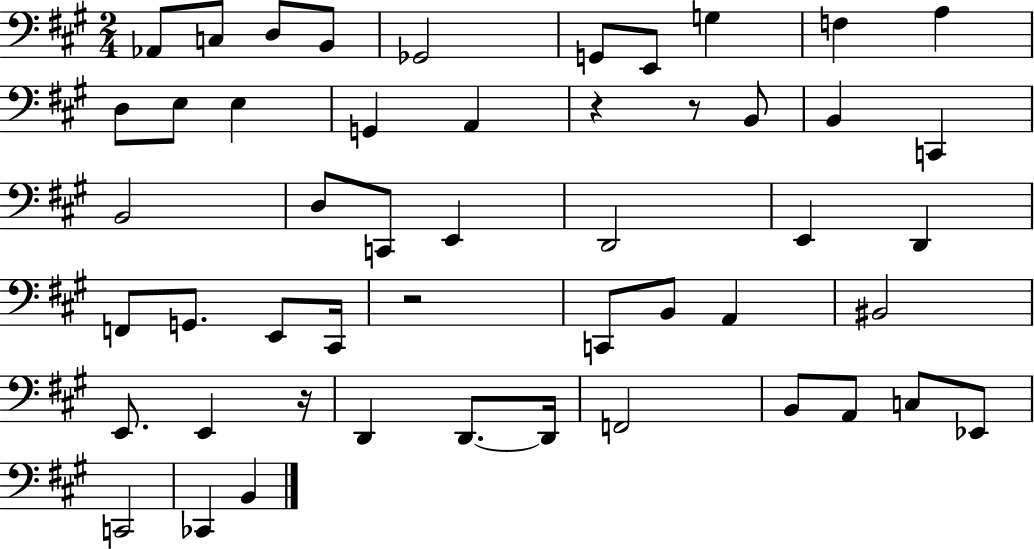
{
  \clef bass
  \numericTimeSignature
  \time 2/4
  \key a \major
  aes,8 c8 d8 b,8 | ges,2 | g,8 e,8 g4 | f4 a4 | \break d8 e8 e4 | g,4 a,4 | r4 r8 b,8 | b,4 c,4 | \break b,2 | d8 c,8 e,4 | d,2 | e,4 d,4 | \break f,8 g,8. e,8 cis,16 | r2 | c,8 b,8 a,4 | bis,2 | \break e,8. e,4 r16 | d,4 d,8.~ d,16 | f,2 | b,8 a,8 c8 ees,8 | \break c,2 | ces,4 b,4 | \bar "|."
}